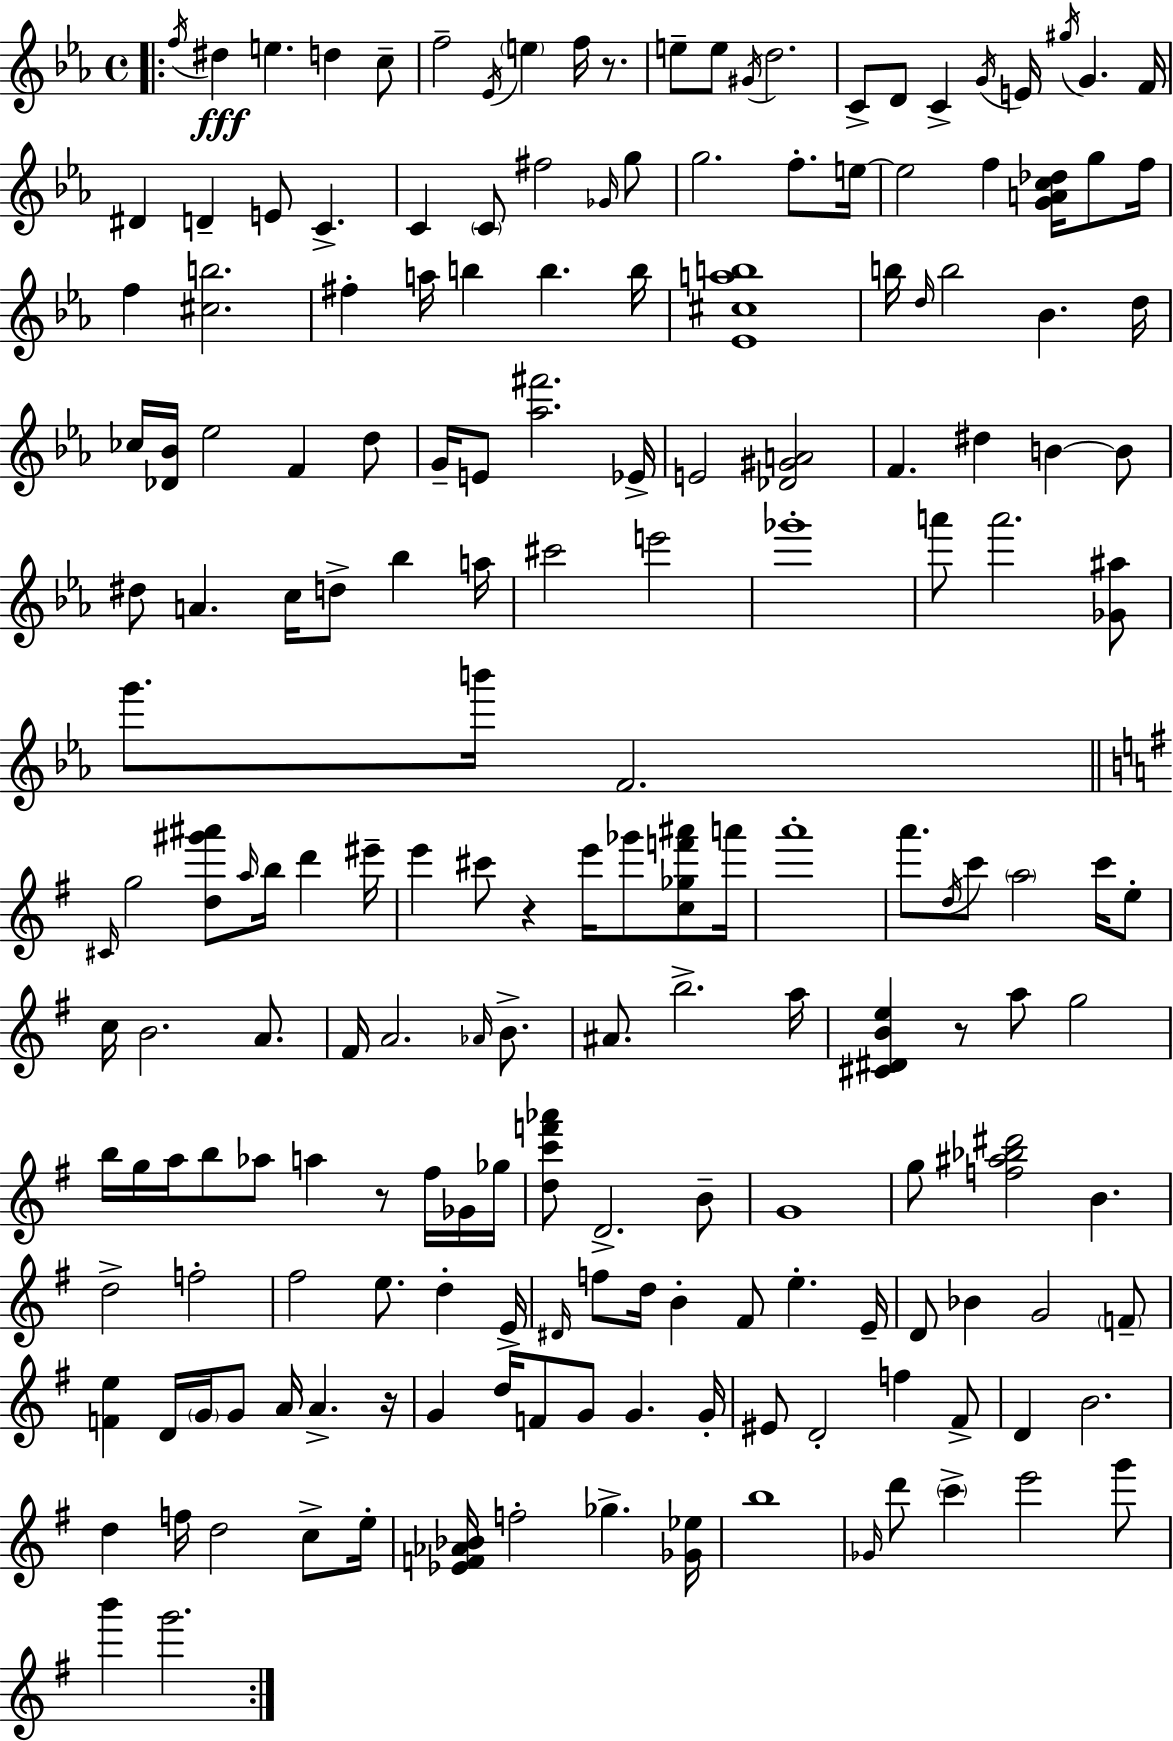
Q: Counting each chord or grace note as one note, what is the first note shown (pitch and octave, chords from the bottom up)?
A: F5